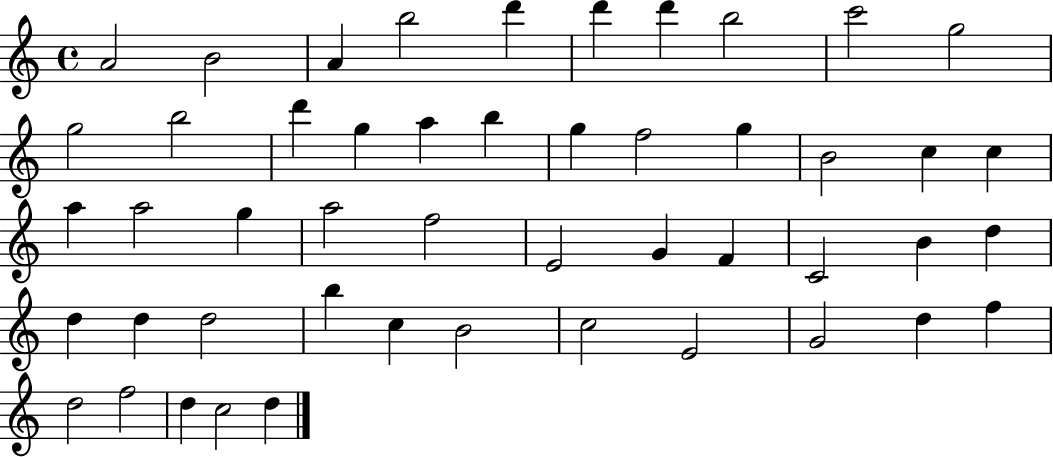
A4/h B4/h A4/q B5/h D6/q D6/q D6/q B5/h C6/h G5/h G5/h B5/h D6/q G5/q A5/q B5/q G5/q F5/h G5/q B4/h C5/q C5/q A5/q A5/h G5/q A5/h F5/h E4/h G4/q F4/q C4/h B4/q D5/q D5/q D5/q D5/h B5/q C5/q B4/h C5/h E4/h G4/h D5/q F5/q D5/h F5/h D5/q C5/h D5/q